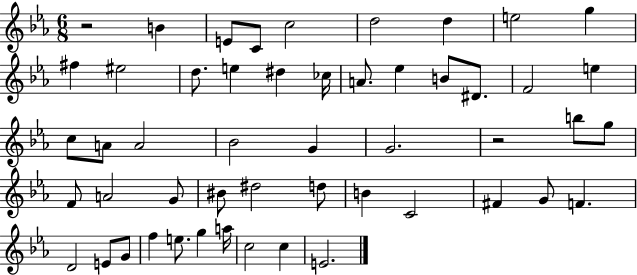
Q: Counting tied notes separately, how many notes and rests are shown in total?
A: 51